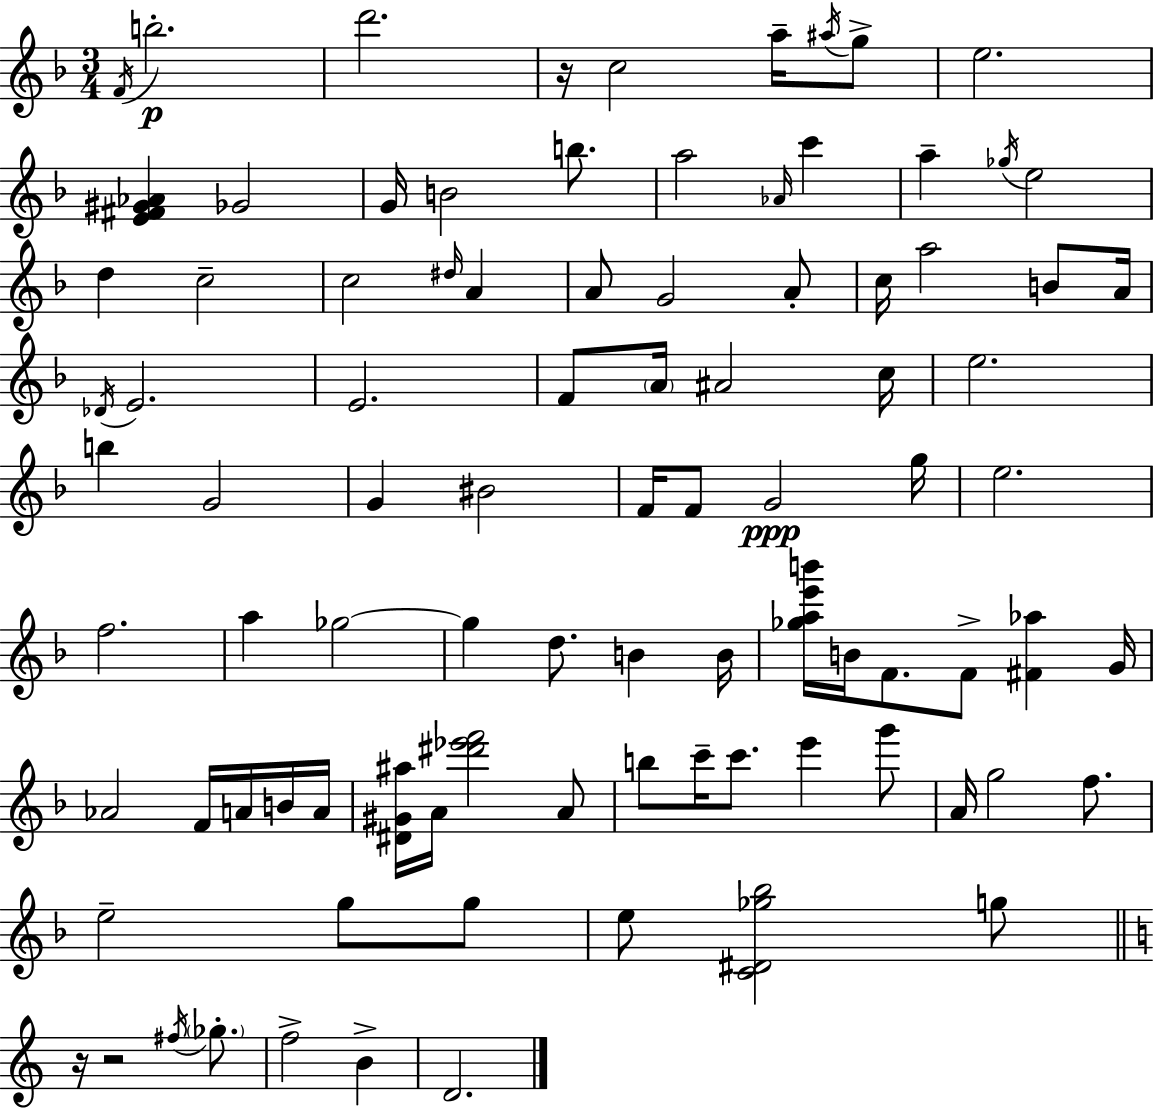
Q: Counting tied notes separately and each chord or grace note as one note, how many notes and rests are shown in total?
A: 92